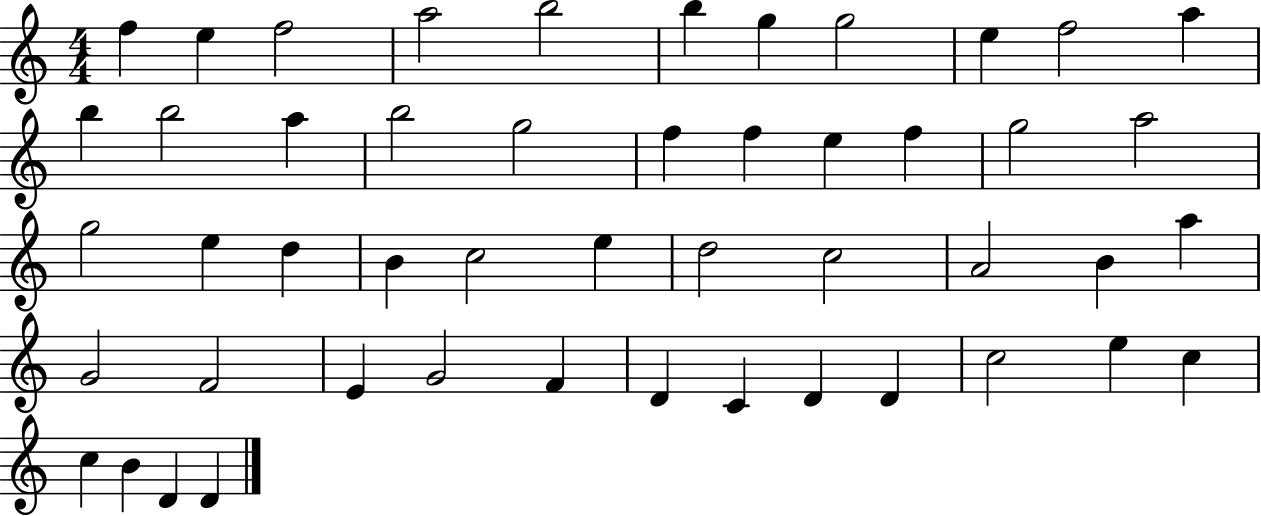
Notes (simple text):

F5/q E5/q F5/h A5/h B5/h B5/q G5/q G5/h E5/q F5/h A5/q B5/q B5/h A5/q B5/h G5/h F5/q F5/q E5/q F5/q G5/h A5/h G5/h E5/q D5/q B4/q C5/h E5/q D5/h C5/h A4/h B4/q A5/q G4/h F4/h E4/q G4/h F4/q D4/q C4/q D4/q D4/q C5/h E5/q C5/q C5/q B4/q D4/q D4/q